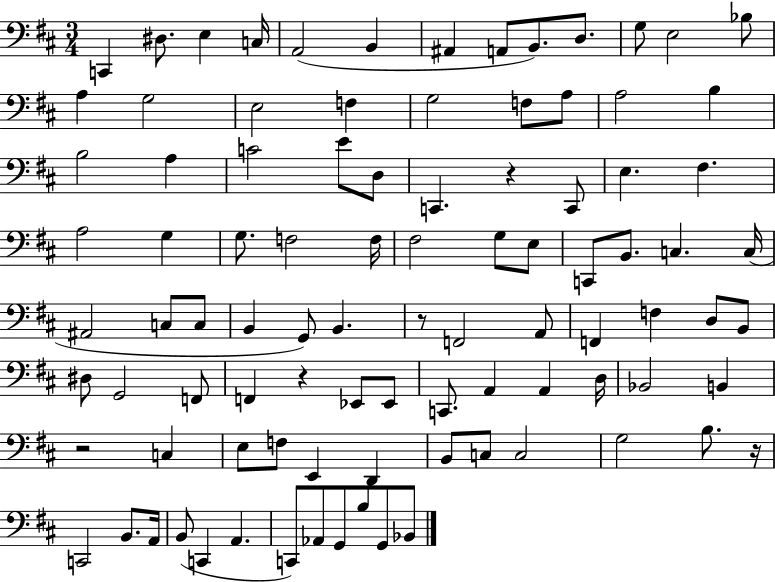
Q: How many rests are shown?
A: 5